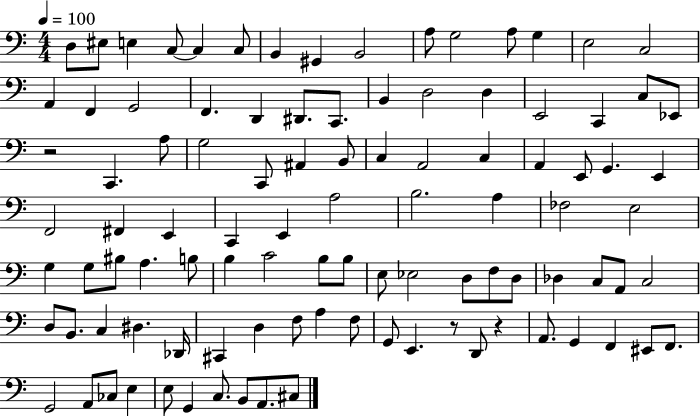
{
  \clef bass
  \numericTimeSignature
  \time 4/4
  \key c \major
  \tempo 4 = 100
  d8 eis8 e4 c8~ c4 c8 | b,4 gis,4 b,2 | a8 g2 a8 g4 | e2 c2 | \break a,4 f,4 g,2 | f,4. d,4 dis,8. c,8. | b,4 d2 d4 | e,2 c,4 c8 ees,8 | \break r2 c,4. a8 | g2 c,8 ais,4 b,8 | c4 a,2 c4 | a,4 e,8 g,4. e,4 | \break f,2 fis,4 e,4 | c,4 e,4 a2 | b2. a4 | fes2 e2 | \break g4 g8 bis8 a4. b8 | b4 c'2 b8 b8 | e8 ees2 d8 f8 d8 | des4 c8 a,8 c2 | \break d8 b,8. c4 dis4. des,16 | cis,4 d4 f8 a4 f8 | g,8 e,4. r8 d,8 r4 | a,8. g,4 f,4 eis,8 f,8. | \break g,2 a,8 ces8 e4 | e8 g,4 c8. b,8 a,8. cis8 | \bar "|."
}